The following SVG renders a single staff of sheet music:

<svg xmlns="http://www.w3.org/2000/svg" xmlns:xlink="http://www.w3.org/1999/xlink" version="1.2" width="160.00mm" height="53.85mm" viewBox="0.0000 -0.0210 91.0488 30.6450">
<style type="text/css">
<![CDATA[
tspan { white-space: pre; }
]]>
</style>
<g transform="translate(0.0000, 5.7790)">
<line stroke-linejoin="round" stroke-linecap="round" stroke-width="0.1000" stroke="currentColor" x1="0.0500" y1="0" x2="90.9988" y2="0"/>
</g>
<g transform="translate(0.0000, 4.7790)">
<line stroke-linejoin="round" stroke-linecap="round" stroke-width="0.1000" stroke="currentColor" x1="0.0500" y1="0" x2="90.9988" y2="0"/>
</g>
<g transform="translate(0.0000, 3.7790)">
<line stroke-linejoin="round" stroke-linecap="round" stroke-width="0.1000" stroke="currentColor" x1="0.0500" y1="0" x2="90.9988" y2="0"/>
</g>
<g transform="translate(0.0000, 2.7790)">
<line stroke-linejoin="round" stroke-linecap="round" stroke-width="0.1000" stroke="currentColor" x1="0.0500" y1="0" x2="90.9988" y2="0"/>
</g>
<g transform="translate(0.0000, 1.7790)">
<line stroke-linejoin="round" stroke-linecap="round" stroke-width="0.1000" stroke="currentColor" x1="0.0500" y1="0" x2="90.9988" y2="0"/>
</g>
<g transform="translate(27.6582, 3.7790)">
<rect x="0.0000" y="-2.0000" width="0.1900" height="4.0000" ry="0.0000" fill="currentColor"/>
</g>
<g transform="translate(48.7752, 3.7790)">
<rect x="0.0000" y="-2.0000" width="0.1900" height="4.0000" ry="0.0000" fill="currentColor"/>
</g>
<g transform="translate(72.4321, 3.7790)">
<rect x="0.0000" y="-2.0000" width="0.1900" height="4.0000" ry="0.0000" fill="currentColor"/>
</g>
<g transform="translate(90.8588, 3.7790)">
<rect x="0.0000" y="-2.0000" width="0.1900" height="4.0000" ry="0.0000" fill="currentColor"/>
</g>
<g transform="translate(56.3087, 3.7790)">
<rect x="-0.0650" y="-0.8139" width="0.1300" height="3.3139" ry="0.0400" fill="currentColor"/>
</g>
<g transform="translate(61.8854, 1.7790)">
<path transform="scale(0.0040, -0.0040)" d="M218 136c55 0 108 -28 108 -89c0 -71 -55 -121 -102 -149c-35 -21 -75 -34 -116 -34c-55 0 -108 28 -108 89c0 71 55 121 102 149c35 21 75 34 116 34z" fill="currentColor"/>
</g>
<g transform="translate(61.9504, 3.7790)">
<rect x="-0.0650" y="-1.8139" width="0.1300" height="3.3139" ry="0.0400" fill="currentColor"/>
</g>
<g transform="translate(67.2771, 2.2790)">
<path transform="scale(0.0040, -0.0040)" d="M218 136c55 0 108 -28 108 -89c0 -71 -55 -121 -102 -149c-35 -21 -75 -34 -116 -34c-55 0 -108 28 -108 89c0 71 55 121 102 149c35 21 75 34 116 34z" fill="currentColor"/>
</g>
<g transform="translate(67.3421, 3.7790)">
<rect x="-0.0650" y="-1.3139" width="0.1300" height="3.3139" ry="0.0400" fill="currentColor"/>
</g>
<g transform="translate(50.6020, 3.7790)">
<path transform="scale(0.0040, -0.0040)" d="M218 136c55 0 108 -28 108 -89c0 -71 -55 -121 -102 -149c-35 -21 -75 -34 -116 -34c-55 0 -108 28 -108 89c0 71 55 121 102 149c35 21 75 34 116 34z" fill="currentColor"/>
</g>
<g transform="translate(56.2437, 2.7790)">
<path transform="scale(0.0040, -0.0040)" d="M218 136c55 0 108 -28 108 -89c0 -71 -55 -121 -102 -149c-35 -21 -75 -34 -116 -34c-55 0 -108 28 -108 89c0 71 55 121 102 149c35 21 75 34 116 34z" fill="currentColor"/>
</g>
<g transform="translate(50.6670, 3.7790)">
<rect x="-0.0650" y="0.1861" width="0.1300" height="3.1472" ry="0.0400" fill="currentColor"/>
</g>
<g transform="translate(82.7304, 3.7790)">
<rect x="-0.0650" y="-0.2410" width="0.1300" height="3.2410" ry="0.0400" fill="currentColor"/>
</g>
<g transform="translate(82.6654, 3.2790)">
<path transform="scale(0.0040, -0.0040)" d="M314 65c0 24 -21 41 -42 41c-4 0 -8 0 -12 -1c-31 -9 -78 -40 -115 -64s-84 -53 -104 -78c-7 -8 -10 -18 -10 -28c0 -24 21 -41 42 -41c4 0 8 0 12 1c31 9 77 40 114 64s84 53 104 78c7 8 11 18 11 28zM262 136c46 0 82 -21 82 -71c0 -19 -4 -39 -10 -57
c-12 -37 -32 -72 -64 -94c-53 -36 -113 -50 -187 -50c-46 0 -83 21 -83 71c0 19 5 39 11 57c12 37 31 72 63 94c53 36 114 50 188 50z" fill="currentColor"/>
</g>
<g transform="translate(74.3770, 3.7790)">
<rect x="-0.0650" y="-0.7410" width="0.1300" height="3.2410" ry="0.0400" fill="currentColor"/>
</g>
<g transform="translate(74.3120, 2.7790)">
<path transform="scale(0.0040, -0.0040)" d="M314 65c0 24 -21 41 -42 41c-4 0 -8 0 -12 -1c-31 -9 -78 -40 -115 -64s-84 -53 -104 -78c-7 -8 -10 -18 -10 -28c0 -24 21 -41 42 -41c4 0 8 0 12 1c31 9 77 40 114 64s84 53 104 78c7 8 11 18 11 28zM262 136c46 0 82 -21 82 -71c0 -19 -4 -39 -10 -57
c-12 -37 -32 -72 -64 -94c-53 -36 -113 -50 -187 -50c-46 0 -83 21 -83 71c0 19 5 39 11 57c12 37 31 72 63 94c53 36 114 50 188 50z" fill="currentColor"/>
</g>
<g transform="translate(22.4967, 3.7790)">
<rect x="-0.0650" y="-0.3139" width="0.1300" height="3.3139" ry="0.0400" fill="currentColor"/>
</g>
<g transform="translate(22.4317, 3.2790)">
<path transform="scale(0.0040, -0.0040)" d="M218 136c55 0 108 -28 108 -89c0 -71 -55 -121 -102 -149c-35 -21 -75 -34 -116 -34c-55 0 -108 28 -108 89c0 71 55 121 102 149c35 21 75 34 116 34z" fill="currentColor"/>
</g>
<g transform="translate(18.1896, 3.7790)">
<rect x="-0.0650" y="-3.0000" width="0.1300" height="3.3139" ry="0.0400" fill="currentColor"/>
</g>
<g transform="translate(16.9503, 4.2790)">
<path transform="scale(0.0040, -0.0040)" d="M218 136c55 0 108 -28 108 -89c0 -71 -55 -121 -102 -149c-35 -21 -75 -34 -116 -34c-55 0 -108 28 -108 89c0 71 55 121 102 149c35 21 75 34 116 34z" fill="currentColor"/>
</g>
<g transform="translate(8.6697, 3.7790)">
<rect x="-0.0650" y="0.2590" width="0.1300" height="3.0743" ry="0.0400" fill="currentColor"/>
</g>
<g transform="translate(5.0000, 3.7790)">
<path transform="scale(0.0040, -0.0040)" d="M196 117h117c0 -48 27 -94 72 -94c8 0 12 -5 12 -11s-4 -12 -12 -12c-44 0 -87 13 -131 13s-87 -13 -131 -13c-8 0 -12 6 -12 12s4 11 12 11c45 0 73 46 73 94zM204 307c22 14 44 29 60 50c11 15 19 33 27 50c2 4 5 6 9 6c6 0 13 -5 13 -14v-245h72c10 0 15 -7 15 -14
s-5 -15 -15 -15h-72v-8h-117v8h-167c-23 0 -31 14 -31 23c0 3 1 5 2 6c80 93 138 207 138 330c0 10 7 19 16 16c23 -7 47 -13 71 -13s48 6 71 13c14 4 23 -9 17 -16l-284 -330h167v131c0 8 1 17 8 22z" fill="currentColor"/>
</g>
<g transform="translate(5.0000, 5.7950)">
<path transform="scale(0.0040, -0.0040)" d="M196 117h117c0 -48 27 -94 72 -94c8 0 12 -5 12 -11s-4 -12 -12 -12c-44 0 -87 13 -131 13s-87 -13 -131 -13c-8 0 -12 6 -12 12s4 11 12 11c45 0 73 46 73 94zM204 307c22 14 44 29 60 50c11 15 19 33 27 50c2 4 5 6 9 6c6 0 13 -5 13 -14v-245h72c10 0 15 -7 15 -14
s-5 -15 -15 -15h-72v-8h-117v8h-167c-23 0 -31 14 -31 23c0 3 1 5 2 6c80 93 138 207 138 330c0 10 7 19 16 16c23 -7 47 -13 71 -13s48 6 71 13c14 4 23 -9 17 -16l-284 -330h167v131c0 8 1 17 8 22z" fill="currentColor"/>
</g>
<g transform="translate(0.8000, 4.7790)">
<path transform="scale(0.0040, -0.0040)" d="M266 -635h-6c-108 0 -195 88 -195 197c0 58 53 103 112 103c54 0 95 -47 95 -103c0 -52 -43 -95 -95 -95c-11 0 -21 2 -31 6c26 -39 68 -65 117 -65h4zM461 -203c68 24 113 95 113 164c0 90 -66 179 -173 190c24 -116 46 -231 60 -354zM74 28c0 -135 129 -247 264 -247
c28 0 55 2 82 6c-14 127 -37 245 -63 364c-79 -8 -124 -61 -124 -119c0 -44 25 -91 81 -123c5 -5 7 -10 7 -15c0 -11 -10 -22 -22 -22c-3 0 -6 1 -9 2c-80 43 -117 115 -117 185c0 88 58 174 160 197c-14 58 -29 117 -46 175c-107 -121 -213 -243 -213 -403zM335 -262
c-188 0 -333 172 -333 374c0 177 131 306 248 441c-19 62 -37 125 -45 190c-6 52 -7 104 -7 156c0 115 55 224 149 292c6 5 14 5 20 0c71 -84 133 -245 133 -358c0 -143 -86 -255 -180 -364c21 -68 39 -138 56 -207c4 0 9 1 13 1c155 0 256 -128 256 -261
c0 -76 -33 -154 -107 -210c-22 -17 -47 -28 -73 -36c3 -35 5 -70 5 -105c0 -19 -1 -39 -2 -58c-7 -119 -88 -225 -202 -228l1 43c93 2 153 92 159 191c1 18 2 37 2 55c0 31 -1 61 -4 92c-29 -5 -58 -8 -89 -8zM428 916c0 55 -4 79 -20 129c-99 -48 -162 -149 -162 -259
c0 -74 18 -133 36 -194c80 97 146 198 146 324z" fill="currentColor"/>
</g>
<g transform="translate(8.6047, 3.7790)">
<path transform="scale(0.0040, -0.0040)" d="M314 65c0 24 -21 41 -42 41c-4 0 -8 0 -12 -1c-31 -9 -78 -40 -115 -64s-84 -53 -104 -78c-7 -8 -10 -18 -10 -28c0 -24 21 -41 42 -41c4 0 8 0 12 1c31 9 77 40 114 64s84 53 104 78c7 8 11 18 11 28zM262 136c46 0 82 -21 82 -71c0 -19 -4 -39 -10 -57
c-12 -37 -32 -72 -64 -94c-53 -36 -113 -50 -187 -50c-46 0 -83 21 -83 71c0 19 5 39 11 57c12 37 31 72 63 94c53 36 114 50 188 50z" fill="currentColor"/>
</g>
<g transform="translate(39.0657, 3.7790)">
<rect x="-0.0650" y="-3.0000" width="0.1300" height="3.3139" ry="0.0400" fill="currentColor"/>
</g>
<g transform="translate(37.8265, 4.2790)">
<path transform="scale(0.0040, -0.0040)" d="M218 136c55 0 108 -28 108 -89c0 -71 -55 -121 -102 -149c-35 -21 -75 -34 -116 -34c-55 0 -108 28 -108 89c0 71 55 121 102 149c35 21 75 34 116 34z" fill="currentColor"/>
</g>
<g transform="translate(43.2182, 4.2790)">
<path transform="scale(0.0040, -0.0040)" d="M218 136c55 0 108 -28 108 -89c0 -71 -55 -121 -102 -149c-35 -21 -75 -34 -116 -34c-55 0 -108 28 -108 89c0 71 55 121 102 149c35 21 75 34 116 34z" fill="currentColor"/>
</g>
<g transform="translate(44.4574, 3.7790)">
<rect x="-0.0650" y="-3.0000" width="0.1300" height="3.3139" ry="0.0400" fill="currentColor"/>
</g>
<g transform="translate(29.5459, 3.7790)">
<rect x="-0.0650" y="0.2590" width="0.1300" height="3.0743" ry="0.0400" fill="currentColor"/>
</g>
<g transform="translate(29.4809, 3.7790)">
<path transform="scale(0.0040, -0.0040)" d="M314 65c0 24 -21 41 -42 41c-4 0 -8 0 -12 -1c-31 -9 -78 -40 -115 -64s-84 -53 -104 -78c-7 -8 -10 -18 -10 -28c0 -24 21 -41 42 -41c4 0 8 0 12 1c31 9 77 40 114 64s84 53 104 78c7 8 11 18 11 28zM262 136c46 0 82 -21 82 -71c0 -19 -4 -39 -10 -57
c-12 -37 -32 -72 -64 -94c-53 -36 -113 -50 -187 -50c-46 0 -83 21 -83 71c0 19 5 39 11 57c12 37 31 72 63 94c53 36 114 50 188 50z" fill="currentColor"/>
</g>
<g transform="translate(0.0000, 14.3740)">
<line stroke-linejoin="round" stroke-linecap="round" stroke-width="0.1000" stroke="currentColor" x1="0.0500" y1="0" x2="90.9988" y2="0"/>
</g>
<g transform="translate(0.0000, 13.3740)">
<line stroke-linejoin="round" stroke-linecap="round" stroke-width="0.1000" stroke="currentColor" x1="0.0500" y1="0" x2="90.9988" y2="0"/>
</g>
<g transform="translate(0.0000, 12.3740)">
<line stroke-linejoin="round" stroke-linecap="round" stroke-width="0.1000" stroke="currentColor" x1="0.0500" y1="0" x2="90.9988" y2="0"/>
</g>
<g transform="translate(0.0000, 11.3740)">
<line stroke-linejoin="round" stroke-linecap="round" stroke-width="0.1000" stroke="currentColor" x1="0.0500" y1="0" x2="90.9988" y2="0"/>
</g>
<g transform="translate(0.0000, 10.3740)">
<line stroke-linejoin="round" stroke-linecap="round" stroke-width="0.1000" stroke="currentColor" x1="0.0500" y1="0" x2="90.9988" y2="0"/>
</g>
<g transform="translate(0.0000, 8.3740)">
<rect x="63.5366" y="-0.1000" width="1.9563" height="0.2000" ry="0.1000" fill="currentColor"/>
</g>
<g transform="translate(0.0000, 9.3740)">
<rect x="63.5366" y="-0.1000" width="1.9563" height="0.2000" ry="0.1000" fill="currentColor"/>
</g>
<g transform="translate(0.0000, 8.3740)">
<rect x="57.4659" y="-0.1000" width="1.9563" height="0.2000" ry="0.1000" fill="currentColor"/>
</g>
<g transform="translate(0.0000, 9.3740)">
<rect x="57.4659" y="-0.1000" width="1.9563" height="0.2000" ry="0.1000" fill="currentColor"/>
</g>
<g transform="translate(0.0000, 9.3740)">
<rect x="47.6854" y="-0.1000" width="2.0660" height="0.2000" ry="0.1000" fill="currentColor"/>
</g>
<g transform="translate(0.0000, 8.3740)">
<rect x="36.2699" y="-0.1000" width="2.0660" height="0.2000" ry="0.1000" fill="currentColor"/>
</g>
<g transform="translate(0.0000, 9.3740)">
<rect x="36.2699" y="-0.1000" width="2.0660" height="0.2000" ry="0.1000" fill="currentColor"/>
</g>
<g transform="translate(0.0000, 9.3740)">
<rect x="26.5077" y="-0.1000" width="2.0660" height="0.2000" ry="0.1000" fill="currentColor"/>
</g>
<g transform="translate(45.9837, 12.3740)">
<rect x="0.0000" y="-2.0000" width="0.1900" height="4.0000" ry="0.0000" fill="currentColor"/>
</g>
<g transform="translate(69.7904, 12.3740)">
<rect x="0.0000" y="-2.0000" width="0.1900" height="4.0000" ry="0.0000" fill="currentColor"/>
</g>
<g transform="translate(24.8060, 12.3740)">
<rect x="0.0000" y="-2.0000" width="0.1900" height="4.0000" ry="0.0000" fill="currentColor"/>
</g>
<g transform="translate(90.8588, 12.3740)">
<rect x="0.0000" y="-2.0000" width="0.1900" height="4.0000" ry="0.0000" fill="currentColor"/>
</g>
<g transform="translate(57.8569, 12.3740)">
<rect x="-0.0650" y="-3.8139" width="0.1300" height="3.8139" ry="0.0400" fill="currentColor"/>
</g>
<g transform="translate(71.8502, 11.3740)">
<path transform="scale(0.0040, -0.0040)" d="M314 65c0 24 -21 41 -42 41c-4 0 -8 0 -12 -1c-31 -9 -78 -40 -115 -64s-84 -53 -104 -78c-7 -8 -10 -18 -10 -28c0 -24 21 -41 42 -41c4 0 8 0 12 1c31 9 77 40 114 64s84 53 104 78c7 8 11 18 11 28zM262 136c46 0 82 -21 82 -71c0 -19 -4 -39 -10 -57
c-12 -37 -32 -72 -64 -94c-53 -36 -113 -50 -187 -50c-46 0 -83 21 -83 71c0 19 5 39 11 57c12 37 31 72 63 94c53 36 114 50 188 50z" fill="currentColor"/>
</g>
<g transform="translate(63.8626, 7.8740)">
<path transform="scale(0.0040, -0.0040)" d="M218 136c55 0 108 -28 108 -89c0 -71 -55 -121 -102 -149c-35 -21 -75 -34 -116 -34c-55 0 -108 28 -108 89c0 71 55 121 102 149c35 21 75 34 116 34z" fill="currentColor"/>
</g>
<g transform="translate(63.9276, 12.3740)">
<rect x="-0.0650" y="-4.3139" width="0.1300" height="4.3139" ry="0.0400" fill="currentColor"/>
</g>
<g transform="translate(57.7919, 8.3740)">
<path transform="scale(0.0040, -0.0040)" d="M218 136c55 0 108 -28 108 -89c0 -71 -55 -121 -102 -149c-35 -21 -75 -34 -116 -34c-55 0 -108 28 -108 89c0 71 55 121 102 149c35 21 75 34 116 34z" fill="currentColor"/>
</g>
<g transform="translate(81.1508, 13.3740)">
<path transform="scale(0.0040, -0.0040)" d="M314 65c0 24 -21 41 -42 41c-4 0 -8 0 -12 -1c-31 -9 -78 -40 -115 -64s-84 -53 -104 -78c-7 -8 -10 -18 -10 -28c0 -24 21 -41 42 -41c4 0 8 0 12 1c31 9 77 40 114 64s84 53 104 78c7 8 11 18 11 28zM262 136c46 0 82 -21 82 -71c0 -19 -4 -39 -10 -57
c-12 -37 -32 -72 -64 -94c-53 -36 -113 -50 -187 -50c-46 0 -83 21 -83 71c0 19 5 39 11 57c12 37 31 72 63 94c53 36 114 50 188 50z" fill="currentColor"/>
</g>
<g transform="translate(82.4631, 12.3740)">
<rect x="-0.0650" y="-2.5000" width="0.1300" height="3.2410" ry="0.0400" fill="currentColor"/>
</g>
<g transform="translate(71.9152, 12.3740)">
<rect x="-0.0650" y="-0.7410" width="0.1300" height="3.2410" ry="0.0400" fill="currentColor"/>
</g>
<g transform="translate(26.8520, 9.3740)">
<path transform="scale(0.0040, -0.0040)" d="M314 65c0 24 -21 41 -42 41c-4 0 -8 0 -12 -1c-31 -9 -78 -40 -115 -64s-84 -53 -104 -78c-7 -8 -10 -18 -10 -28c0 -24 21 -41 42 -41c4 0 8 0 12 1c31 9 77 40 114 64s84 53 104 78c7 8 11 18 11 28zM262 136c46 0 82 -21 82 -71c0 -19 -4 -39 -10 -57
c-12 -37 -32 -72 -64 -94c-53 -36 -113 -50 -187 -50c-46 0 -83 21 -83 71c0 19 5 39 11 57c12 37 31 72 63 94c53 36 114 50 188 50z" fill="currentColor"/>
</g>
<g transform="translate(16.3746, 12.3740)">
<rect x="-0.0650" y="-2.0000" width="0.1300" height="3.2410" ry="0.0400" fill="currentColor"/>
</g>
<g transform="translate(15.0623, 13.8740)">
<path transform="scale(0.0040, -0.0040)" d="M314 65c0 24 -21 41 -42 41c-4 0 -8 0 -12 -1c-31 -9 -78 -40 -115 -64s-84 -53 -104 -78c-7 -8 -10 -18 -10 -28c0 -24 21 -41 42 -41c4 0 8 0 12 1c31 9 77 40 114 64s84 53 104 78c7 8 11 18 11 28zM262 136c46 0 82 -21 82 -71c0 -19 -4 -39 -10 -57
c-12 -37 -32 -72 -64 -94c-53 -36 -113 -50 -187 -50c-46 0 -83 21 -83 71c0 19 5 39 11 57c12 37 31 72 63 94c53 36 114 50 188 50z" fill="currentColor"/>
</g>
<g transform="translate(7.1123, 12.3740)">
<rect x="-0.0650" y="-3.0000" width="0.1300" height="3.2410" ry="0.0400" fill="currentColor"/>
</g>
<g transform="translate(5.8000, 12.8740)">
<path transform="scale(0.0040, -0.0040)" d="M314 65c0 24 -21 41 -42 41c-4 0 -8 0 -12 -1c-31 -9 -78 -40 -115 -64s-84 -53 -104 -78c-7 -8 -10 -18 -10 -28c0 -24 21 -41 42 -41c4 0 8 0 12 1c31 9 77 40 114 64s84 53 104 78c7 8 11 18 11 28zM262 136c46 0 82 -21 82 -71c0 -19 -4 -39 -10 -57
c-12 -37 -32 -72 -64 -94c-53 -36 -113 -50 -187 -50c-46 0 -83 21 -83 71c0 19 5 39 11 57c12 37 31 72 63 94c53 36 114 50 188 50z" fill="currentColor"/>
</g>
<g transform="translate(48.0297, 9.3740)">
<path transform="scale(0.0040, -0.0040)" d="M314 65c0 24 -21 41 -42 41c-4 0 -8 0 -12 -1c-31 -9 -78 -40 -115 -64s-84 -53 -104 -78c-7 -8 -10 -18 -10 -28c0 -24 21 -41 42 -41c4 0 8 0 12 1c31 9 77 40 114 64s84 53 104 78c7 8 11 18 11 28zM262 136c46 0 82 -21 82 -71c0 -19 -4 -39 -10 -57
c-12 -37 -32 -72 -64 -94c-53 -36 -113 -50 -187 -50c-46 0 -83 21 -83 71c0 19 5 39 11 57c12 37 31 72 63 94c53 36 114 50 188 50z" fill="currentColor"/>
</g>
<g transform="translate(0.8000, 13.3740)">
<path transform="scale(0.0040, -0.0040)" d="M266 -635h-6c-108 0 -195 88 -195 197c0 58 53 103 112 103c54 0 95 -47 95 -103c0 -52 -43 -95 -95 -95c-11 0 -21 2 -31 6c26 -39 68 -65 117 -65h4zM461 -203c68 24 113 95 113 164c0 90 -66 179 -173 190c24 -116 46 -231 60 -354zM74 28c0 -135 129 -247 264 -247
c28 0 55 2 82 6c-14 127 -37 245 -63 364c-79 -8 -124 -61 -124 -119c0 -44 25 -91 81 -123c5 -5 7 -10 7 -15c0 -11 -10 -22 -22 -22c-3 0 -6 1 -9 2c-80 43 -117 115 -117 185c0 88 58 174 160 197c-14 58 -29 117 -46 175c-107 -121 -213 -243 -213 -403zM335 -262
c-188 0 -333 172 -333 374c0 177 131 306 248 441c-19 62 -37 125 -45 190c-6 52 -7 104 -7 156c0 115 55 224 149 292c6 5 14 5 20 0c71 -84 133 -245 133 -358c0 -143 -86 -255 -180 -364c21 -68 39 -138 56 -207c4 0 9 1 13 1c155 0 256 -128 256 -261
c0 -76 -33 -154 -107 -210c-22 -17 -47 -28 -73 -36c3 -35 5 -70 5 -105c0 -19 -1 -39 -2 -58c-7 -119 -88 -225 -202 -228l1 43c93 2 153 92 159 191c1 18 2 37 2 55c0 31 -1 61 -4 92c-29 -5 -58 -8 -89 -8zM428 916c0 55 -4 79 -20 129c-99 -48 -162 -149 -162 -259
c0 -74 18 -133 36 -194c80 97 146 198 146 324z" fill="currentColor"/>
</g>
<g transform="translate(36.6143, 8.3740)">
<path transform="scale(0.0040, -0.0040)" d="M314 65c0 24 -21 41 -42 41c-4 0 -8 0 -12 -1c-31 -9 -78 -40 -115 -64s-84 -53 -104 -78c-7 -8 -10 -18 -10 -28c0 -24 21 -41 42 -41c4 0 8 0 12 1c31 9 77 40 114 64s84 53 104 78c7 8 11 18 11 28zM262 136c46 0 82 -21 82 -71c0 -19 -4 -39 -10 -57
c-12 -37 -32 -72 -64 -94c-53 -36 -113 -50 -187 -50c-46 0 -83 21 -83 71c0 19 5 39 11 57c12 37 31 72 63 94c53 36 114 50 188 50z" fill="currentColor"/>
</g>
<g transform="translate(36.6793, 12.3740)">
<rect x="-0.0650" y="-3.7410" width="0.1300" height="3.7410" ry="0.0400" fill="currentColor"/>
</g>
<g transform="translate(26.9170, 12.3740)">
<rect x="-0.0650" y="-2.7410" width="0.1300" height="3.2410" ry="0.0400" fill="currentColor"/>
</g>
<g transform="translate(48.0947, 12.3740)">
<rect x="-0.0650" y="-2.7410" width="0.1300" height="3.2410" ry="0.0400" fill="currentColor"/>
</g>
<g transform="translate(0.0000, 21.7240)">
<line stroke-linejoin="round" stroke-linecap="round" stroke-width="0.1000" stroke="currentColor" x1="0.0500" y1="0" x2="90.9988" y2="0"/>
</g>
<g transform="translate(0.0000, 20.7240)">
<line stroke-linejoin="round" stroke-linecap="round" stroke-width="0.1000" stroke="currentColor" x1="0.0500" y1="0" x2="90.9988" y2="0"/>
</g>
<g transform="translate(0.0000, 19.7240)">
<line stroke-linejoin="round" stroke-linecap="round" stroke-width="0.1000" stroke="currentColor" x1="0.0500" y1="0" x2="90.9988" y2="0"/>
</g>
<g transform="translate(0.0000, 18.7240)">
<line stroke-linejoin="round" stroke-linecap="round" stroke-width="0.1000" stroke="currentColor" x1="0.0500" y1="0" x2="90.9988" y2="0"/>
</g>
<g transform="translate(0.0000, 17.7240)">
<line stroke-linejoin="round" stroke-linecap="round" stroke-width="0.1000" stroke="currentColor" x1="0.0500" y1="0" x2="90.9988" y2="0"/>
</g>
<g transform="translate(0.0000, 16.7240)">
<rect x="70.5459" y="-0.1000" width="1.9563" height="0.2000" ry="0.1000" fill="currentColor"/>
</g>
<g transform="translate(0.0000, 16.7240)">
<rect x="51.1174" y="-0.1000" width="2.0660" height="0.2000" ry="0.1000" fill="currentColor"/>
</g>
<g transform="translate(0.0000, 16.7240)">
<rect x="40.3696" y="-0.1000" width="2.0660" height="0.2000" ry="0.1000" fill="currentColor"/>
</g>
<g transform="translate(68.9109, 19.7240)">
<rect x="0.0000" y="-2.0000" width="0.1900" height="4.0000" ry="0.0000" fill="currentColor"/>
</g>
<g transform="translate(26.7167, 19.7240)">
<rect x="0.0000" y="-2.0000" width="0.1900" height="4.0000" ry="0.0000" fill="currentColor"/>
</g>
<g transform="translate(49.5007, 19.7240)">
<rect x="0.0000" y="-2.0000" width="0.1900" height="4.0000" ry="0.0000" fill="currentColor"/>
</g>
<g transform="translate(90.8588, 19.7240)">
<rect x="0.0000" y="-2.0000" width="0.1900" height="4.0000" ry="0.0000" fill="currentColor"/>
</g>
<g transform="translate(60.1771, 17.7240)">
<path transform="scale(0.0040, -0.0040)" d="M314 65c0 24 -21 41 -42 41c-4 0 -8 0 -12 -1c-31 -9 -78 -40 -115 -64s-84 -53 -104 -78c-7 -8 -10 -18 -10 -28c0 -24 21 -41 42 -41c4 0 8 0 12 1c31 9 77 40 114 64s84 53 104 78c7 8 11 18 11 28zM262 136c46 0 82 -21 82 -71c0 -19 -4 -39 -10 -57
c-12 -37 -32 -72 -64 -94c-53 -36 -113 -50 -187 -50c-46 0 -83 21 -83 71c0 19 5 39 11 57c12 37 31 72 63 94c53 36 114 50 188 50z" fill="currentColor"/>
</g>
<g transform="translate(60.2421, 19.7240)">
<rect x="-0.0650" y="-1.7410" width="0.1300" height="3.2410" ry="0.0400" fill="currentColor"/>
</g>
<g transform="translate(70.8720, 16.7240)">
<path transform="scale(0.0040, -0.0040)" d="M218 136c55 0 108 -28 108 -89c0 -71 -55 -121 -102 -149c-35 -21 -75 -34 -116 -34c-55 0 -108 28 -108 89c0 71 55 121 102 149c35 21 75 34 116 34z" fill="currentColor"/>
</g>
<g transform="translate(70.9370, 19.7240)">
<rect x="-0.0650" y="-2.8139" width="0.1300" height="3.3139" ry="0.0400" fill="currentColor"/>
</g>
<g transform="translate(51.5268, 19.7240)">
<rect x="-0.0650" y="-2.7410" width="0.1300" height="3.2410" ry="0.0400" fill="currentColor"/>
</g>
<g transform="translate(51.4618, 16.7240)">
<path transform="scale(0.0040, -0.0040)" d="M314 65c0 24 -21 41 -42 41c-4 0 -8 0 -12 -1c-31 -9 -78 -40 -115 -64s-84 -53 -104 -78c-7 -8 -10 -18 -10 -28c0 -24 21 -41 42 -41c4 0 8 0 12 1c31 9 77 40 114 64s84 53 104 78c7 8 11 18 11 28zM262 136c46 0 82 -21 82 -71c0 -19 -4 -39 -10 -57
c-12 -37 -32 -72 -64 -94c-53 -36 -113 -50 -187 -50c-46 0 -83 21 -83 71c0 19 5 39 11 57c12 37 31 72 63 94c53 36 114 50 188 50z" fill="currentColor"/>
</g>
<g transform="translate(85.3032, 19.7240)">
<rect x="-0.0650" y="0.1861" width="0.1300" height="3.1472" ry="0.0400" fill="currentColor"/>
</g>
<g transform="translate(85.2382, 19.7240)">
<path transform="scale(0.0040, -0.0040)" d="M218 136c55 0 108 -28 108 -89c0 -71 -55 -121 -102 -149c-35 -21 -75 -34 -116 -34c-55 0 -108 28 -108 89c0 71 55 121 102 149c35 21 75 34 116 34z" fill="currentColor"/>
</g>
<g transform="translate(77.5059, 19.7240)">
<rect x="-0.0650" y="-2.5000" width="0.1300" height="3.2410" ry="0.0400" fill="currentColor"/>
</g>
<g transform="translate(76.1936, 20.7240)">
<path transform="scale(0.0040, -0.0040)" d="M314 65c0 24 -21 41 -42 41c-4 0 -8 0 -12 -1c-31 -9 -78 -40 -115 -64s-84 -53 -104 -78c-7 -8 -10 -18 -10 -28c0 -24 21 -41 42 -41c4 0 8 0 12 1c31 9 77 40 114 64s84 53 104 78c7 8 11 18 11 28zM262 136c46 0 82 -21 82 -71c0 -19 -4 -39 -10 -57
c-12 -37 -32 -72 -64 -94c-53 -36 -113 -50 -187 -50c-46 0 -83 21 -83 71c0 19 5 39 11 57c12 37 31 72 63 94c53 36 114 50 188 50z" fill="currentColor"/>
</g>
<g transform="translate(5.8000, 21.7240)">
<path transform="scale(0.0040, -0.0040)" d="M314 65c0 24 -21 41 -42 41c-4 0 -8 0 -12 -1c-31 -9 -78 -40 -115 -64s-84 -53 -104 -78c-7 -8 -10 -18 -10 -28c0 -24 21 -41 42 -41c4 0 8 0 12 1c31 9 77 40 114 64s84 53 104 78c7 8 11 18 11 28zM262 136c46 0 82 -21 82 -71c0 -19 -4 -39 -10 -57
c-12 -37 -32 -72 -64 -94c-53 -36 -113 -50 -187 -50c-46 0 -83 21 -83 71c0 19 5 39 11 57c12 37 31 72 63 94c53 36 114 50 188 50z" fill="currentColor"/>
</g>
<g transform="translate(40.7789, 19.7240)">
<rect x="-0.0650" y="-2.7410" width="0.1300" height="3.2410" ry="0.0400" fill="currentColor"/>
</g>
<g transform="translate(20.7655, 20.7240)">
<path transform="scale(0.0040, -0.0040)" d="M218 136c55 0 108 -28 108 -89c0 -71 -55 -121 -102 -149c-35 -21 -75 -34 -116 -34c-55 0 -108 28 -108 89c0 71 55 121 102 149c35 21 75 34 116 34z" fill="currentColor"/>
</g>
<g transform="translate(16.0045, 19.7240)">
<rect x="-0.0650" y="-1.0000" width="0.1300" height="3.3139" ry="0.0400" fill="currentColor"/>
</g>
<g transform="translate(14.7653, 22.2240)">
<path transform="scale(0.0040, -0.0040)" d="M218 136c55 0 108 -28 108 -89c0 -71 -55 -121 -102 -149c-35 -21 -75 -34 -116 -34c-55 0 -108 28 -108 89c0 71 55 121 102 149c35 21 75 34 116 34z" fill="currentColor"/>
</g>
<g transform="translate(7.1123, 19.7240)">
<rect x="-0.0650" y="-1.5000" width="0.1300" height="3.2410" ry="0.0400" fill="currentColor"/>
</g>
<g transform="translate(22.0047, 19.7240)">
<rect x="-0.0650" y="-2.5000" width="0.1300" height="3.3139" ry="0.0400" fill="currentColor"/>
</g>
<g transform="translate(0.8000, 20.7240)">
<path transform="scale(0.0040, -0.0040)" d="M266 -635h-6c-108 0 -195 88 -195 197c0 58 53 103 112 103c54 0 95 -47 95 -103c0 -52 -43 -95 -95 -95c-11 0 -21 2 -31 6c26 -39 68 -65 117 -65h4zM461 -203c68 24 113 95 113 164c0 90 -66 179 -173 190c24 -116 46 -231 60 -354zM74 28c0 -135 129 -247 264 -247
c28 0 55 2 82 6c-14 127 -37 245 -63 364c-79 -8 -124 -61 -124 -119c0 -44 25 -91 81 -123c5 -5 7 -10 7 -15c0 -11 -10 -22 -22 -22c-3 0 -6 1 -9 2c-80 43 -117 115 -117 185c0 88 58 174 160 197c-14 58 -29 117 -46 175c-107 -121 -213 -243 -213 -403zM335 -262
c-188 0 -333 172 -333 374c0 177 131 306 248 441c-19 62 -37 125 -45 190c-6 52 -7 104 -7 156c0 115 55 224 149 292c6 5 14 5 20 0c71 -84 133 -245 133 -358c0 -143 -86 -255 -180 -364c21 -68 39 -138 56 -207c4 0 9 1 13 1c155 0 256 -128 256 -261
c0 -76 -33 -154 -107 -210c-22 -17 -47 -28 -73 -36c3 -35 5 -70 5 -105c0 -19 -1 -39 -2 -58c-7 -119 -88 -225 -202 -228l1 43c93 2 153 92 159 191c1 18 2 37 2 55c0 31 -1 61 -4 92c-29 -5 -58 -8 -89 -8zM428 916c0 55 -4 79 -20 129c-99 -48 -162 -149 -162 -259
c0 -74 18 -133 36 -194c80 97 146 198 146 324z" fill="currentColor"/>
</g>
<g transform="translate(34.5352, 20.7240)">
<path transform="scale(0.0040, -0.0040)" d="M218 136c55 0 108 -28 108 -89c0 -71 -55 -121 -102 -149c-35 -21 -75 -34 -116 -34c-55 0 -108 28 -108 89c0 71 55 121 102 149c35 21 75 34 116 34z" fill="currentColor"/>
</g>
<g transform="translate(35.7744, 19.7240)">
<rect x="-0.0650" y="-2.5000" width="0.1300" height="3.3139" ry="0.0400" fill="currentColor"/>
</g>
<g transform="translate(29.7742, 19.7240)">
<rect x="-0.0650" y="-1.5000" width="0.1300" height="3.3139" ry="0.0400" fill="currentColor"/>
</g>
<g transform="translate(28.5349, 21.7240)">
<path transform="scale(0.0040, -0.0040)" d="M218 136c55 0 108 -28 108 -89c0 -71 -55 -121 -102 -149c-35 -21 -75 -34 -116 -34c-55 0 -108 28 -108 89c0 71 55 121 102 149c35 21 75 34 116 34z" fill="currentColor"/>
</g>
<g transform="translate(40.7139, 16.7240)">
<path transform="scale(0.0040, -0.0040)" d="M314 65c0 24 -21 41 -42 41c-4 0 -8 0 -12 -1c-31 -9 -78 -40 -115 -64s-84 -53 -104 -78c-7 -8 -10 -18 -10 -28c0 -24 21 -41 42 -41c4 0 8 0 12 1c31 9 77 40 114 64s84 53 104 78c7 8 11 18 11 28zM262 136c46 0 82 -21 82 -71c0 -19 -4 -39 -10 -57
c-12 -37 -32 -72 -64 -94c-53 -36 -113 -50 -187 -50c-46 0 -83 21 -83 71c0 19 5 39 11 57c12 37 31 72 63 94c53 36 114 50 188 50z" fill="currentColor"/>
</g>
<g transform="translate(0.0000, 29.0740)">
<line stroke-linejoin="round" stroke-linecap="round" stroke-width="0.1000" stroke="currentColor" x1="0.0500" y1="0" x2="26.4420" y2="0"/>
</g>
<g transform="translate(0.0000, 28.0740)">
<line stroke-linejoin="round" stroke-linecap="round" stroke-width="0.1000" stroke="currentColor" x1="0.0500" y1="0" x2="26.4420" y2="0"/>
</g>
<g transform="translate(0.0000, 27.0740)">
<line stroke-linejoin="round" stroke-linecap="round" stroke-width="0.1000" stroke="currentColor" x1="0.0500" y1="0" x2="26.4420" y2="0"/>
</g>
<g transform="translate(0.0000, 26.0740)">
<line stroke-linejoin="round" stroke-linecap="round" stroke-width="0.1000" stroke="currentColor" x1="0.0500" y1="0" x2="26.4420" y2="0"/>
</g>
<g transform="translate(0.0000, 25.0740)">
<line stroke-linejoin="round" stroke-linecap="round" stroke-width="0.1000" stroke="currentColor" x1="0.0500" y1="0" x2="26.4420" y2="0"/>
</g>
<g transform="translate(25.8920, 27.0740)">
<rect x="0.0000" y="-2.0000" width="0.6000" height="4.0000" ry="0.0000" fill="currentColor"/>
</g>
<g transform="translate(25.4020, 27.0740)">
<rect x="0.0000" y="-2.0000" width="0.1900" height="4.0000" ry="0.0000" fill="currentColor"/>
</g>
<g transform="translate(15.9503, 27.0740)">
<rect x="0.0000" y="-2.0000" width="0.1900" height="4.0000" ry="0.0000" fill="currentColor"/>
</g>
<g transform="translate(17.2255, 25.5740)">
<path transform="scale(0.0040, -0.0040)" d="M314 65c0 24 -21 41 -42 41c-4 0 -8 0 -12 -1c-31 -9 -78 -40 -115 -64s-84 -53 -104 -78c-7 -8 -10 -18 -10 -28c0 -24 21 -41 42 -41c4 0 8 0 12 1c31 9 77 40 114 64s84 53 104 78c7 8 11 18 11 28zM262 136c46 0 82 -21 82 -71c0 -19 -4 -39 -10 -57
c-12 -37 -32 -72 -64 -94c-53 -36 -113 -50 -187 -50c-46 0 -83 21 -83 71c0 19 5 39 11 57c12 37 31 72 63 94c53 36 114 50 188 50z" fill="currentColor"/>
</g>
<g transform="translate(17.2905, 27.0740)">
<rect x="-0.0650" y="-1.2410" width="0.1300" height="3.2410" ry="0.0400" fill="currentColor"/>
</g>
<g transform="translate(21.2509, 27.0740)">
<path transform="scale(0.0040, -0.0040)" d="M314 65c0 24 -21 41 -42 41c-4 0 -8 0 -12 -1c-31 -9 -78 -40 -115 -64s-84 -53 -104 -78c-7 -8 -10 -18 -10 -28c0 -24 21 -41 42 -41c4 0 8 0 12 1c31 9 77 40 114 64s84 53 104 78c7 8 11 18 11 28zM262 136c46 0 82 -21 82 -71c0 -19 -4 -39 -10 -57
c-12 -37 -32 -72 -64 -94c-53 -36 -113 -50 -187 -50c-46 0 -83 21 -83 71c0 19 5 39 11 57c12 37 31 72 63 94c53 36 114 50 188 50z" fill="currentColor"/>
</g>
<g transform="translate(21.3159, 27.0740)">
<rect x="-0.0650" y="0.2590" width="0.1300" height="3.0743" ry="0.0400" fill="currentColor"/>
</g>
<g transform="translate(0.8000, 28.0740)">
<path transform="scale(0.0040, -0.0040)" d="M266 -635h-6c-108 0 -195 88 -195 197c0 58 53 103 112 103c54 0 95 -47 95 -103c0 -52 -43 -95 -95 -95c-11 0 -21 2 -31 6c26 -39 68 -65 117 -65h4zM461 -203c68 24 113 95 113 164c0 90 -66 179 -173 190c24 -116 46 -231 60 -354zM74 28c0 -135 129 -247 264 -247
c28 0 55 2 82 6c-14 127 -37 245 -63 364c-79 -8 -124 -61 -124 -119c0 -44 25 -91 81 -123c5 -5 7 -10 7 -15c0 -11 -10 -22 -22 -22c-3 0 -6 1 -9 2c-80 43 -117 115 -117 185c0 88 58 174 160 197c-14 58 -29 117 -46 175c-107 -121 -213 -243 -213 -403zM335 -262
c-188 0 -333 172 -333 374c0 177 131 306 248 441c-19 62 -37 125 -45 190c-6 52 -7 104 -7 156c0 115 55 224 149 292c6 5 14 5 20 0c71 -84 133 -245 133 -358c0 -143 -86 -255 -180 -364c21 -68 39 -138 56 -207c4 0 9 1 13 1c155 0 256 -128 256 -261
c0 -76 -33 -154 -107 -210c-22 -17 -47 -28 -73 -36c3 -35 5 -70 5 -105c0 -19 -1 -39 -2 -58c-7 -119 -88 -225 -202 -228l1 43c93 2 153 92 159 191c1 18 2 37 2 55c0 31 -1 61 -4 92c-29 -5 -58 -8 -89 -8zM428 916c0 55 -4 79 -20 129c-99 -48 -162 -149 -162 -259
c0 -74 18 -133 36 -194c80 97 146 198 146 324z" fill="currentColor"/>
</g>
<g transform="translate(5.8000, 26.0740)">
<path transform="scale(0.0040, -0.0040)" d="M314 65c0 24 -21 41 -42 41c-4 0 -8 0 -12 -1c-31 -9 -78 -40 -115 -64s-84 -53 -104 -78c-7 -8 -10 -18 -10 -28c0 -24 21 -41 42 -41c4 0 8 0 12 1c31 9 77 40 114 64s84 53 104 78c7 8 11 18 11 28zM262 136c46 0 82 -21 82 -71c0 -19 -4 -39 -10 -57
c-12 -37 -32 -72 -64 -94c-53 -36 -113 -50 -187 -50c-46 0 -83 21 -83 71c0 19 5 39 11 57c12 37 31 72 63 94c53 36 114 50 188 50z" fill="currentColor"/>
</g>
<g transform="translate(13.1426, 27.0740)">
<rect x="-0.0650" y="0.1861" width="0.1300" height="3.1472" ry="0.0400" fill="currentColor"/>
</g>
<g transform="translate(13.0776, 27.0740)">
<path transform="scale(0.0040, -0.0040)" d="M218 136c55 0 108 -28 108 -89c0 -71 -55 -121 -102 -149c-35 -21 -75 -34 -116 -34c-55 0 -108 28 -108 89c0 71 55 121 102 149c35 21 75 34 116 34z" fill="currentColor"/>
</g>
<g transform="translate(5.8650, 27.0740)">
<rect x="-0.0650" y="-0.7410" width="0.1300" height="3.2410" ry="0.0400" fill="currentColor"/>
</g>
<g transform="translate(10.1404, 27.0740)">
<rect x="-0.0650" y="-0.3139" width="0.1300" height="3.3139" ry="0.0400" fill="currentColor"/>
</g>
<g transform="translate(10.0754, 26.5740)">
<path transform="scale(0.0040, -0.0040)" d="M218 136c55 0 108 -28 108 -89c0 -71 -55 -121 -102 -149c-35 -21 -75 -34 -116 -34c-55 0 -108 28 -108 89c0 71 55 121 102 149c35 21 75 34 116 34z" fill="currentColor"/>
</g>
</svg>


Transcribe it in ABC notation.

X:1
T:
M:4/4
L:1/8
K:C
B4 A2 c2 | B4 A2 A2 | B2 d2 f2 e2 | d4 c4 |
A4 F4 | a4 c'4 | a4 c'2 d'2 | d4 G4 |
E4 D2 G2 | E2 G2 a4 | a4 f4 | a2 G4 B2 |
d4 c2 B2 | e4 B4 |]